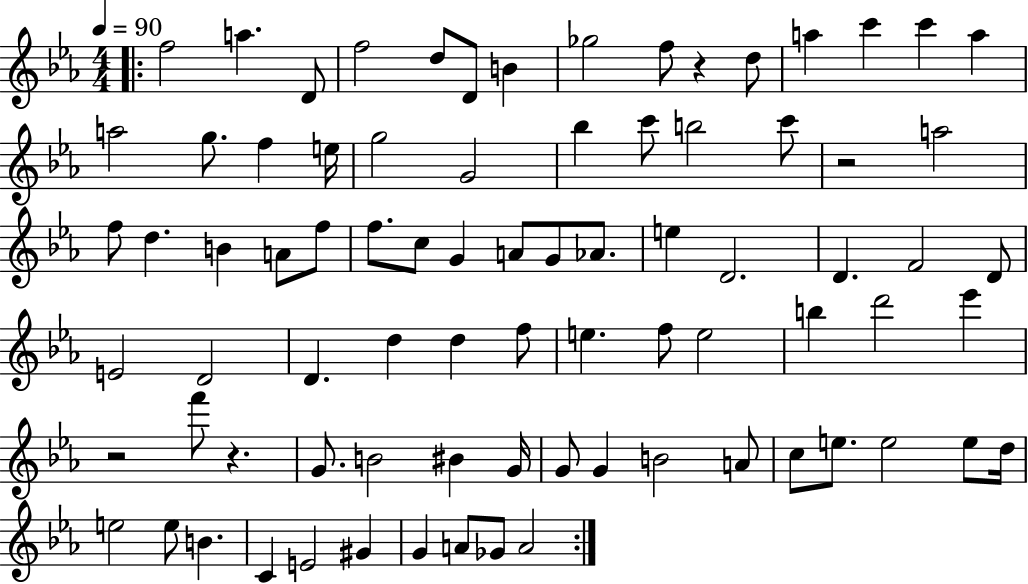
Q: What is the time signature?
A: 4/4